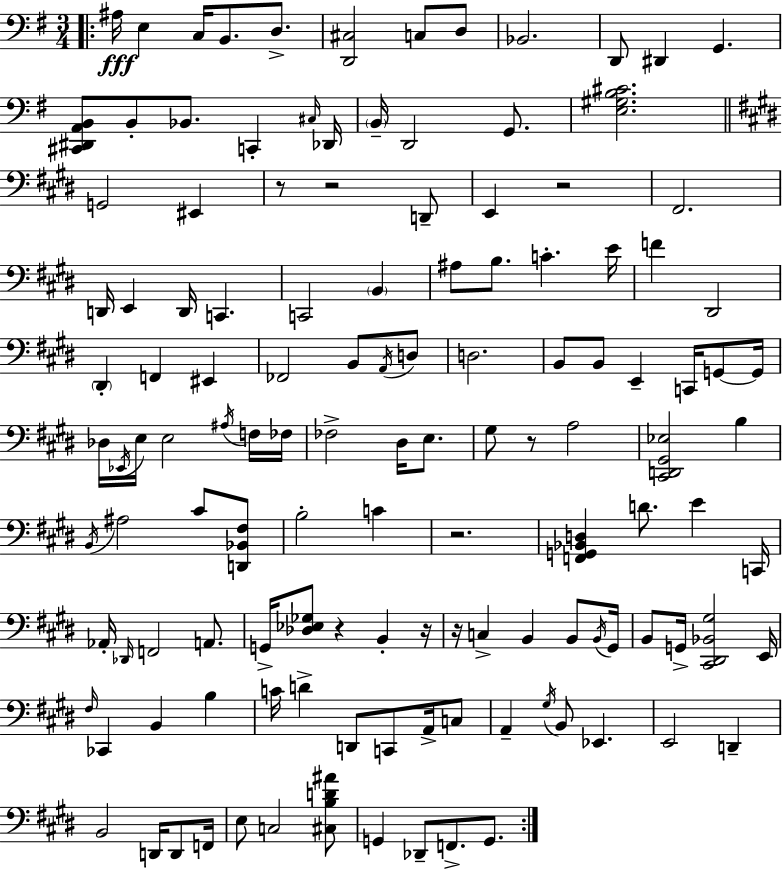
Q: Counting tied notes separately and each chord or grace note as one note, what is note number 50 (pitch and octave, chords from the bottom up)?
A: E2